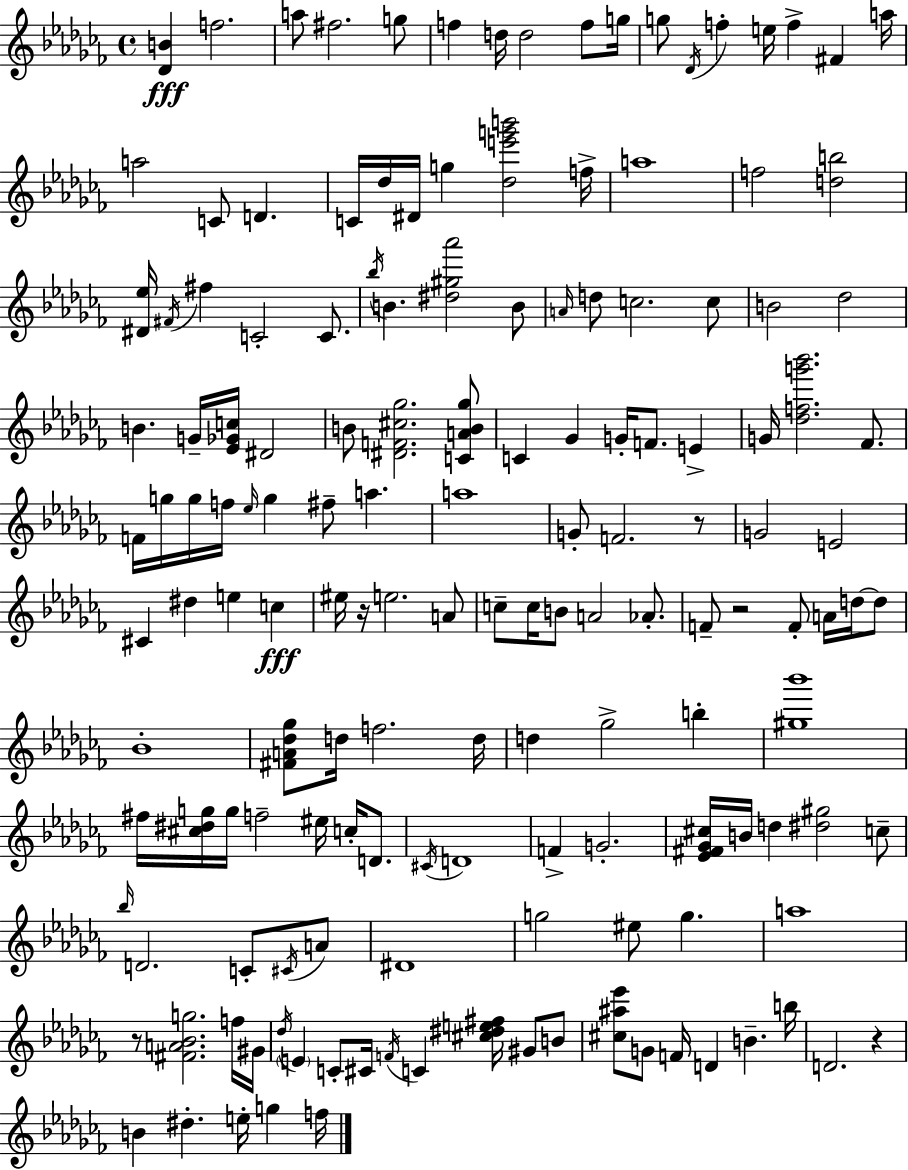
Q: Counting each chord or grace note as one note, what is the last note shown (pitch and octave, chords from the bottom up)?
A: F5